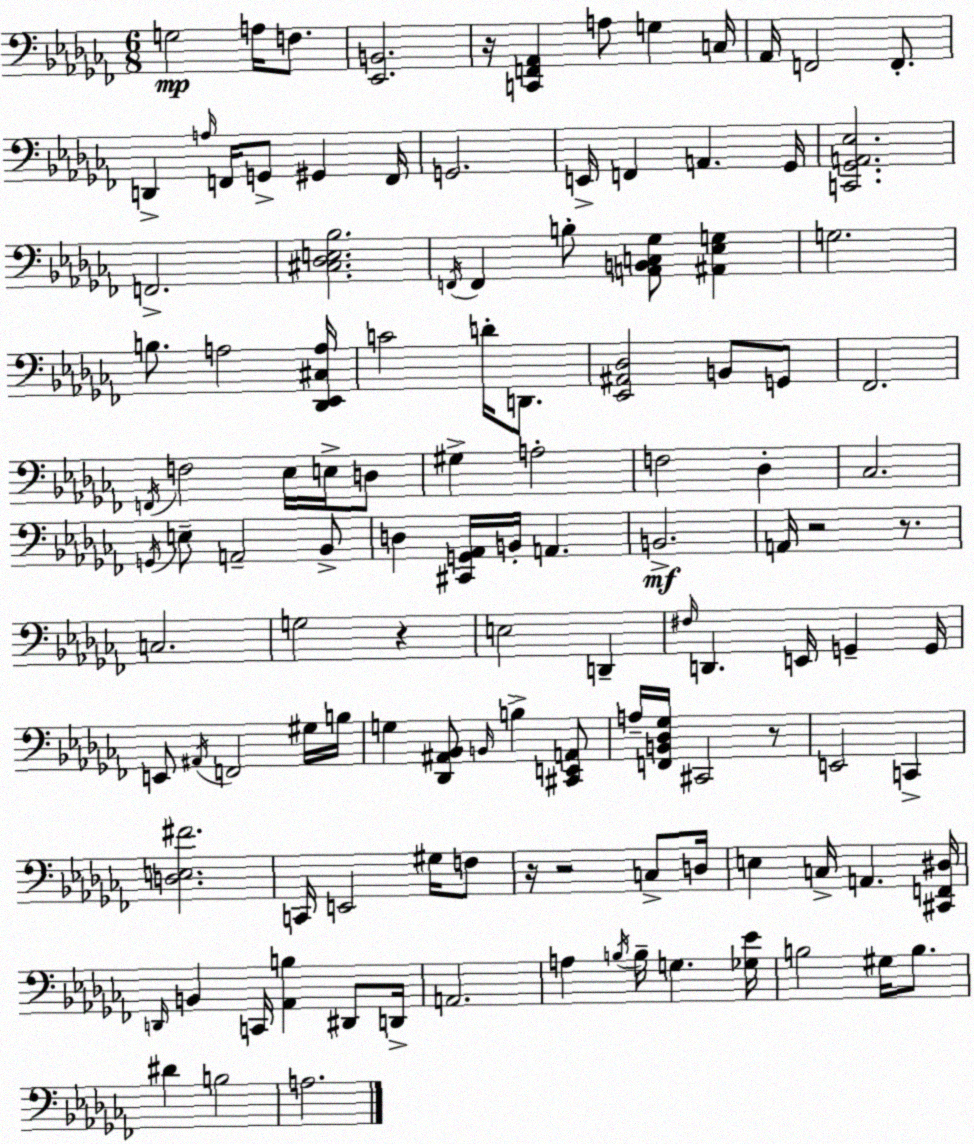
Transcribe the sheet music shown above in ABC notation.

X:1
T:
M:6/8
L:1/8
K:Abm clef=bass
!mp!=G,4 =A,/2 =F,3/2 | [E,,=B,,]6 | z/2 [=C,,=F,,A,,]2 =A, =G,2 =C,/2 | A,,/2 =F,,4 .=F,,3/2 |
!accent!=D,,2 {=A,/2} =F,,/2 !accent!=G,, ^G,,2 =F,,/2 | =G,,6 | !accent!=E,,/2 =F,,2 =A,,3 G,,/2 | [=C,,G,,=A,,E,]6 |
!accent!=F,,6 | [^C,D,=E,B,]6 | {/=F,,/2} =F,,2 .=B, [=A,,=B,,=C,G,] [^A,,E,=G,]2 | =G,6 |
=B,3/2 =A,4 [D,,E,,^C,=A,]/2 | =C4 .=D/2 =D,,3/2 | [E,,^A,,D,]4 =B,, =G,, | F,,6 |
{/=F,,/2} =F,4 E,/2 !accent!=E,/2 =D, | !accent!^G,2 .=A,4 | =F,4 .D,2 | C,6 |
{/=G,,/2} !tenuto!=E, !tenuto!=A,,4 !accent!B,, | =D,2 [^C,,=G,,A,,]/2 .=B,,/2 =A,,3 | !mf!!accent!=B,,6 | =A,,/2 z4 z3/2 |
=C,6 | =G,4 z2 | =E,4 !tenuto!=D,,2 | {^F,/2} =D,,3 =E,,/2 !tenuto!=G,,2 =G,,/2 |
=E,, {/^A,,/2} =F,,4 ^G,/2 =B,/2 | =G,2 [D,,^A,,B,,] {=B,,/2} !accent!=B,2 [^C,,=E,,=A,,] | !tenuto!=A,/2 [=F,,=B,,D,G,]/2 ^C,,4 z | =E,,4 !accent!=C,,2 |
[=D,=E,^F]6 | =C,,/2 =E,,4 ^G,/2 =F, | z/2 z4 !accent!=C, =D,/2 | =E,2 !accent!=C,/2 =A,,3 [^C,,=F,,^D,]/2 |
{=D,,/2} =B,,2 =C,,/2 [A,,=B,]2 ^D,, !accent!=D,,/2 | =A,,6 | =A,2 {/=B,/2} !tenuto!=B,/2 =G,3 [_G,E]/2 | =B,4 ^G,/2 =B,3/2 |
^D2 =B,4 | =A,6 |]